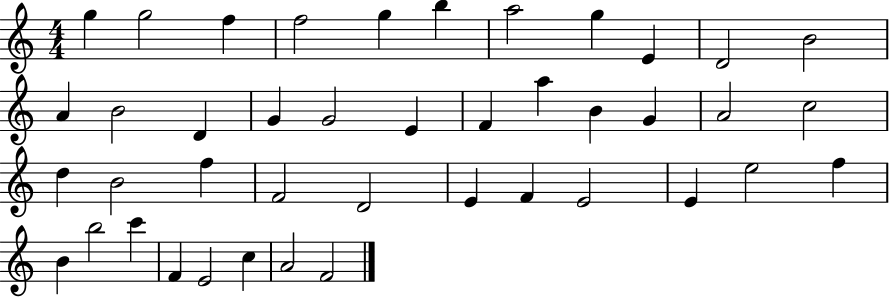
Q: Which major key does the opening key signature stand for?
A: C major